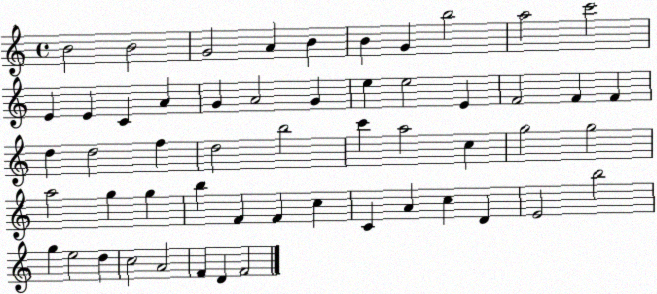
X:1
T:
M:C
L:1/8
K:C
B4 B4 | G4 A2 B2 | B2 G2 b4 | a4 c'4 |
E2 E2 C2 A2 | G2 A4 G2 | e2 e4 E2 | F4 F2 F2 |
d2 d4 f2 | d4 b4 | c'2 a4 c2 | g4 g4 |
a4 g2 g2 | b2 F2 F2 c2 | C2 A2 c2 D2 | E4 b4 |
g2 e4 d2 | c4 A4 | F2 D2 F4 |]